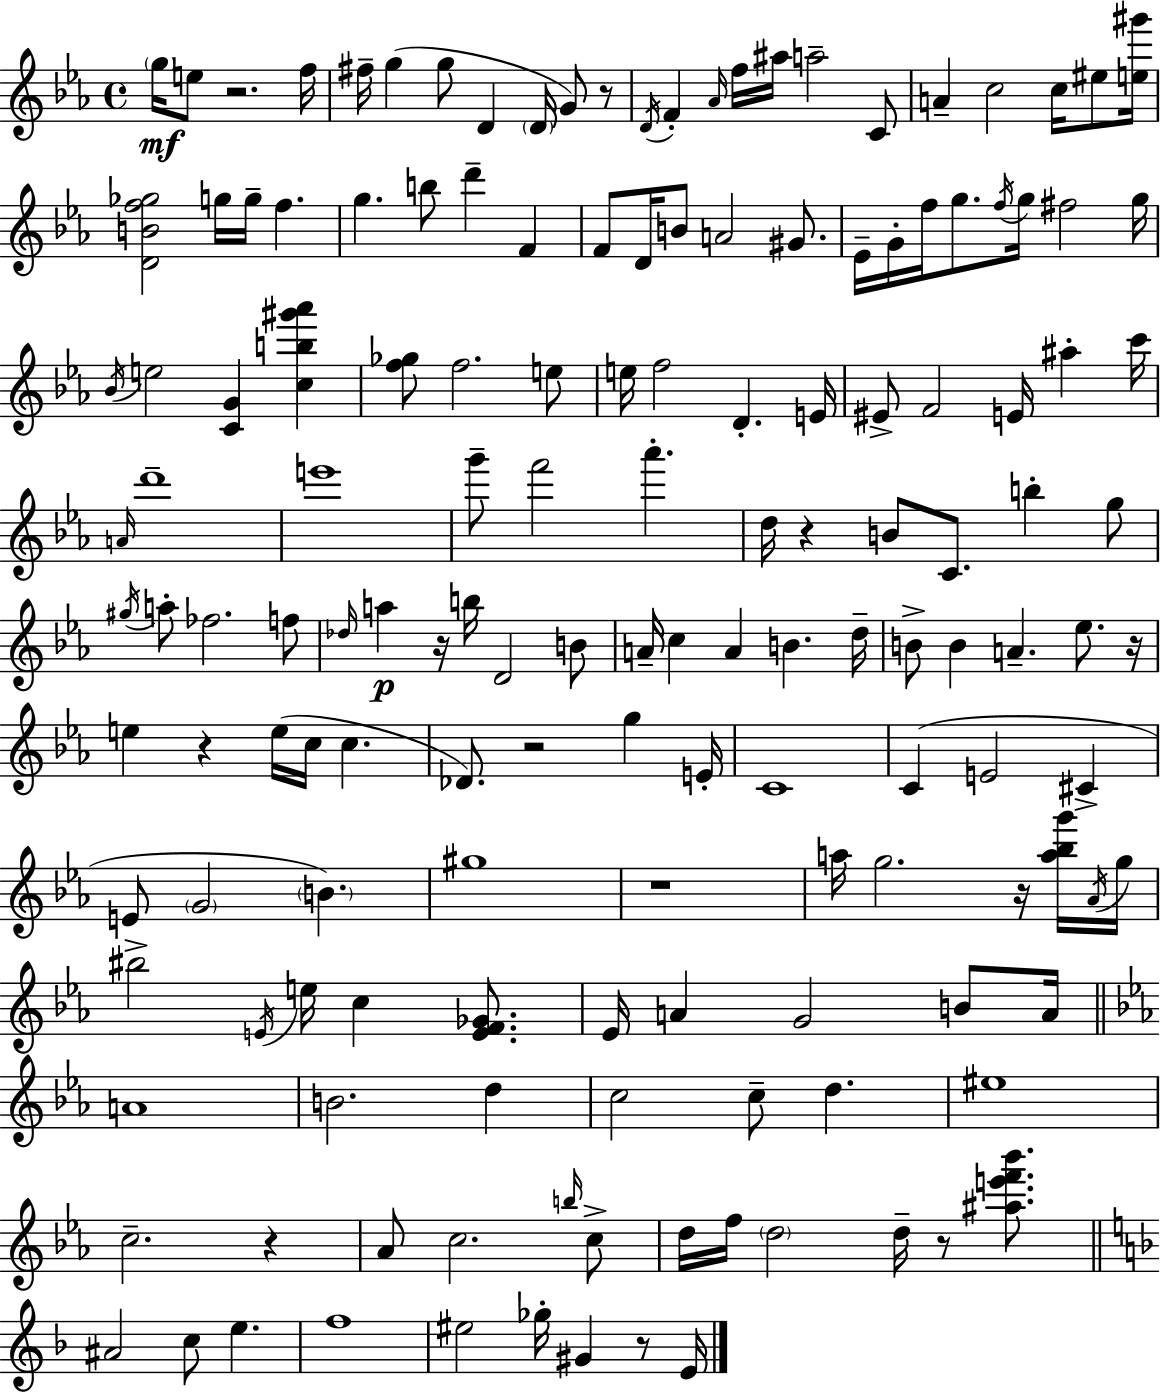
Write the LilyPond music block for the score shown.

{
  \clef treble
  \time 4/4
  \defaultTimeSignature
  \key c \minor
  \parenthesize g''16\mf e''8 r2. f''16 | fis''16-- g''4( g''8 d'4 \parenthesize d'16 g'8) r8 | \acciaccatura { d'16 } f'4-. \grace { aes'16 } f''16 ais''16 a''2-- c'8 | a'4-- c''2 c''16 eis''8 <e'' gis'''>16 | \break <d' b' f'' ges''>2 g''16 g''16-- f''4. | g''4. b''8 d'''4-- f'4 | f'8 d'16 b'8 a'2 gis'8. | ees'16-- g'16-. f''16 g''8. \acciaccatura { f''16 } g''16 fis''2 g''16 | \break \acciaccatura { bes'16 } e''2 <c' g'>4 <c'' b'' gis''' aes'''>4 | <f'' ges''>8 f''2. e''8 | e''16 f''2 d'4.-. e'16 | eis'8-> f'2 e'16 ais''4-. c'''16 | \break \grace { a'16 } d'''1-- | e'''1 | g'''8-- f'''2 aes'''4.-. | d''16 r4 b'8 c'8. b''4-. g''8 | \break \acciaccatura { gis''16 } a''8-. fes''2. f''8 | \grace { des''16 } a''4\p r16 b''16 d'2 b'8 | a'16-- c''4 a'4 b'4. d''16-- | b'8-> b'4 a'4.-- ees''8. r16 | \break e''4 r4 e''16( c''16 c''4. | des'8.) r2 g''4 e'16-. | c'1 | c'4( e'2 cis'4-> | \break e'8 \parenthesize g'2 \parenthesize b'4.) | gis''1 | r1 | a''16 g''2. r16 <a'' bes'' g'''>16 \acciaccatura { aes'16 } g''16 | \break bis''2-> \acciaccatura { e'16 } e''16 c''4 <e' f' ges'>8. | ees'16 a'4 g'2 b'8 a'16 | \bar "||" \break \key c \minor a'1 | b'2. d''4 | c''2 c''8-- d''4. | eis''1 | \break c''2.-- r4 | aes'8 c''2. \grace { b''16 } c''8-> | d''16 f''16 \parenthesize d''2 d''16-- r8 <ais'' e''' f''' bes'''>8. | \bar "||" \break \key d \minor ais'2 c''8 e''4. | f''1 | eis''2 ges''16-. gis'4 r8 e'16 | \bar "|."
}